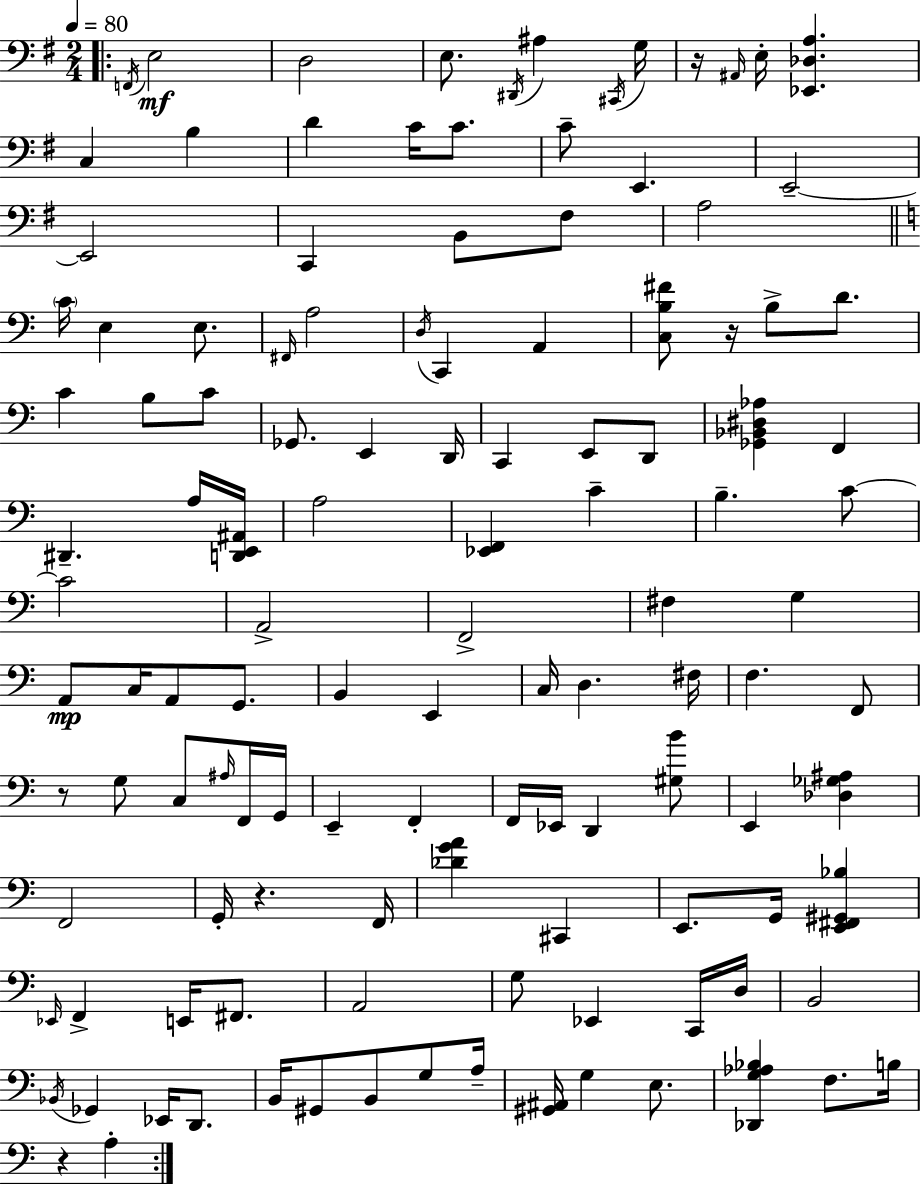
X:1
T:
M:2/4
L:1/8
Q:1/4=80
K:G clef=bass
|: {/=F,,/2} !mf!E,4 | D,4 | E,3/2 {/^D,,/2} ^A,2 {/^C,,/2} G,/2 | z/2 {^A,,/2} .E,/2 [_E,,_D,=A,]3 |
C,2 B,2 | D2 C/2 C3/2 | !tenuto!C E,,3 | !tenuto!E,,4- |
E,,4 | C,,2 B,, F, | A,4 ||
K:C clef=bass
C/2 E,2 E,3/2 | {^F,,/2} A,4 | {/D,/2} C,,2 A,,2 | [C,B,^F] z/2 !accent!B, D3/2 |
C2 B, C | _G,,3/2 E,,2 D,,/2 | C,,2 E,, D,, | [_G,,_B,,^D,_A,]2 F,,2 |
!tenuto!^D,,3 A,/2 [=D,,E,,^A,,]/2 | A,4 | [_E,,F,,]2 !tenuto!C2 | !tenuto!B,3 C- |
C4 | !accent!A,,4 | !accent!F,,4 | ^F,2 G,2 |
!mp!A,, C,/2 A,, G,,3/2 | B,,2 E,,2 | C,/2 D,3 ^F,/2 | F,3 F,, |
z G, C, {^A,/2} F,,/2 G,,/2 | !tenuto!E,,2 .F,,2 | F,,/2 _E,,/2 D,,2 [^G,B] | E,,2 [_D,_G,^A,]2 |
F,,4 | .G,,/2 z3 F,,/2 | [_DGA]2 ^C,,2 | E,,3/2 G,,/2 [E,,^F,,^G,,_B,]2 |
{_E,,/2} !accent!F,,2 =E,,/2 ^F,,3/2 | A,,4 | G, _E,,2 C,,/2 D,/2 | B,,4 |
{/_B,,/2} _G,,2 _E,,/2 D,,3/2 | B,,/2 ^G,, B,, =G, !tenuto!A,/2 | [^G,,^A,,]/2 =G,2 E,3/2 | [_D,,G,_A,_B,]2 F,3/2 =B,/2 |
z2 .A,2 :|